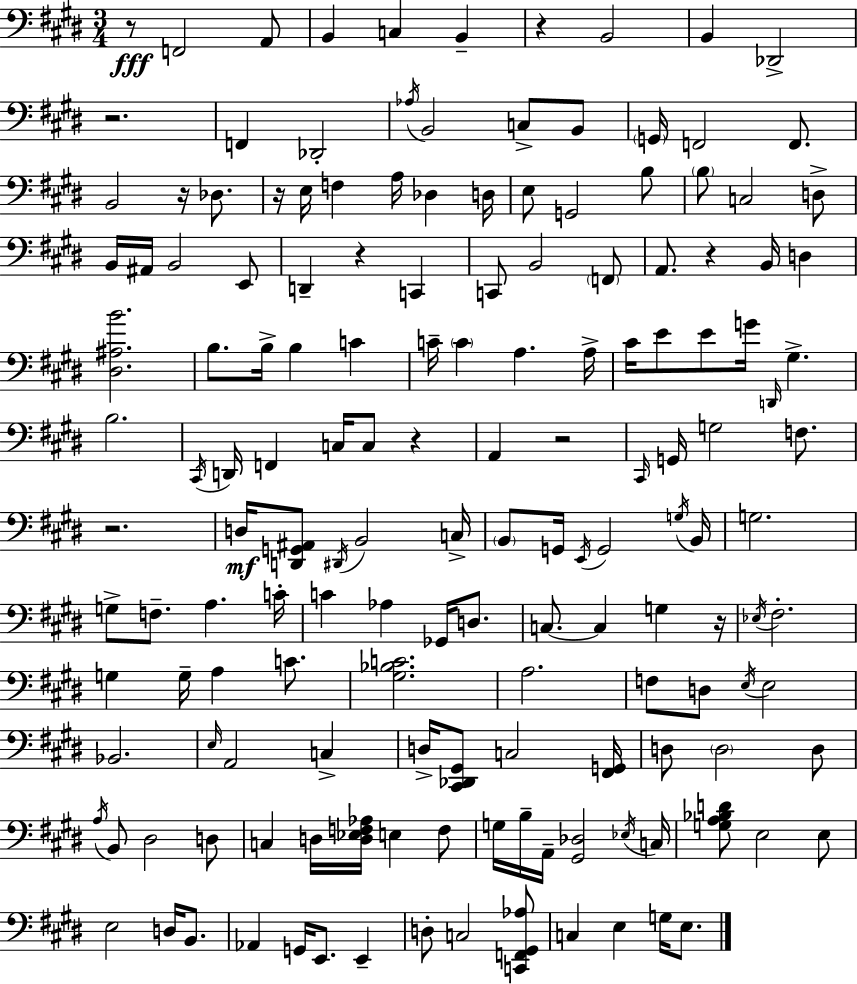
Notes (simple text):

R/e F2/h A2/e B2/q C3/q B2/q R/q B2/h B2/q Db2/h R/h. F2/q Db2/h {Ab3/s} B2/h C3/e B2/e G2/s F2/h F2/e. B2/h R/s Db3/e. R/s E3/s F3/q A3/s Db3/q D3/s E3/e G2/h B3/e B3/e C3/h D3/e B2/s A#2/s B2/h E2/e D2/q R/q C2/q C2/e B2/h F2/e A2/e. R/q B2/s D3/q [D#3,A#3,B4]/h. B3/e. B3/s B3/q C4/q C4/s C4/q A3/q. A3/s C#4/s E4/e E4/e G4/s {D2/s} G#3/q. B3/h. {C#2/s} D2/s F2/q C3/s C3/e R/q A2/q R/h {C#2/s} G2/s G3/h F3/e. R/h. D3/s [D2,G2,A#2]/e {D#2/s} B2/h C3/s B2/e G2/s {E2/s} G2/h {G3/s} B2/s G3/h. G3/e F3/e. A3/q. C4/s C4/q Ab3/q Gb2/s D3/e. C3/e. C3/q G3/q R/s {Eb3/s} F#3/h. G3/q G3/s A3/q C4/e. [G#3,Bb3,C4]/h. A3/h. F3/e D3/e {E3/s} E3/h Bb2/h. {E3/s} A2/h C3/q D3/s [C#2,Db2,G#2]/e C3/h [F#2,G2]/s D3/e D3/h D3/e {A3/s} B2/e D#3/h D3/e C3/q D3/s [D3,Eb3,F3,Ab3]/s E3/q F3/e G3/s B3/s A2/s [G#2,Db3]/h {Eb3/s} C3/s [G3,A3,Bb3,D4]/e E3/h E3/e E3/h D3/s B2/e. Ab2/q G2/s E2/e. E2/q D3/e C3/h [C2,F2,G#2,Ab3]/e C3/q E3/q G3/s E3/e.